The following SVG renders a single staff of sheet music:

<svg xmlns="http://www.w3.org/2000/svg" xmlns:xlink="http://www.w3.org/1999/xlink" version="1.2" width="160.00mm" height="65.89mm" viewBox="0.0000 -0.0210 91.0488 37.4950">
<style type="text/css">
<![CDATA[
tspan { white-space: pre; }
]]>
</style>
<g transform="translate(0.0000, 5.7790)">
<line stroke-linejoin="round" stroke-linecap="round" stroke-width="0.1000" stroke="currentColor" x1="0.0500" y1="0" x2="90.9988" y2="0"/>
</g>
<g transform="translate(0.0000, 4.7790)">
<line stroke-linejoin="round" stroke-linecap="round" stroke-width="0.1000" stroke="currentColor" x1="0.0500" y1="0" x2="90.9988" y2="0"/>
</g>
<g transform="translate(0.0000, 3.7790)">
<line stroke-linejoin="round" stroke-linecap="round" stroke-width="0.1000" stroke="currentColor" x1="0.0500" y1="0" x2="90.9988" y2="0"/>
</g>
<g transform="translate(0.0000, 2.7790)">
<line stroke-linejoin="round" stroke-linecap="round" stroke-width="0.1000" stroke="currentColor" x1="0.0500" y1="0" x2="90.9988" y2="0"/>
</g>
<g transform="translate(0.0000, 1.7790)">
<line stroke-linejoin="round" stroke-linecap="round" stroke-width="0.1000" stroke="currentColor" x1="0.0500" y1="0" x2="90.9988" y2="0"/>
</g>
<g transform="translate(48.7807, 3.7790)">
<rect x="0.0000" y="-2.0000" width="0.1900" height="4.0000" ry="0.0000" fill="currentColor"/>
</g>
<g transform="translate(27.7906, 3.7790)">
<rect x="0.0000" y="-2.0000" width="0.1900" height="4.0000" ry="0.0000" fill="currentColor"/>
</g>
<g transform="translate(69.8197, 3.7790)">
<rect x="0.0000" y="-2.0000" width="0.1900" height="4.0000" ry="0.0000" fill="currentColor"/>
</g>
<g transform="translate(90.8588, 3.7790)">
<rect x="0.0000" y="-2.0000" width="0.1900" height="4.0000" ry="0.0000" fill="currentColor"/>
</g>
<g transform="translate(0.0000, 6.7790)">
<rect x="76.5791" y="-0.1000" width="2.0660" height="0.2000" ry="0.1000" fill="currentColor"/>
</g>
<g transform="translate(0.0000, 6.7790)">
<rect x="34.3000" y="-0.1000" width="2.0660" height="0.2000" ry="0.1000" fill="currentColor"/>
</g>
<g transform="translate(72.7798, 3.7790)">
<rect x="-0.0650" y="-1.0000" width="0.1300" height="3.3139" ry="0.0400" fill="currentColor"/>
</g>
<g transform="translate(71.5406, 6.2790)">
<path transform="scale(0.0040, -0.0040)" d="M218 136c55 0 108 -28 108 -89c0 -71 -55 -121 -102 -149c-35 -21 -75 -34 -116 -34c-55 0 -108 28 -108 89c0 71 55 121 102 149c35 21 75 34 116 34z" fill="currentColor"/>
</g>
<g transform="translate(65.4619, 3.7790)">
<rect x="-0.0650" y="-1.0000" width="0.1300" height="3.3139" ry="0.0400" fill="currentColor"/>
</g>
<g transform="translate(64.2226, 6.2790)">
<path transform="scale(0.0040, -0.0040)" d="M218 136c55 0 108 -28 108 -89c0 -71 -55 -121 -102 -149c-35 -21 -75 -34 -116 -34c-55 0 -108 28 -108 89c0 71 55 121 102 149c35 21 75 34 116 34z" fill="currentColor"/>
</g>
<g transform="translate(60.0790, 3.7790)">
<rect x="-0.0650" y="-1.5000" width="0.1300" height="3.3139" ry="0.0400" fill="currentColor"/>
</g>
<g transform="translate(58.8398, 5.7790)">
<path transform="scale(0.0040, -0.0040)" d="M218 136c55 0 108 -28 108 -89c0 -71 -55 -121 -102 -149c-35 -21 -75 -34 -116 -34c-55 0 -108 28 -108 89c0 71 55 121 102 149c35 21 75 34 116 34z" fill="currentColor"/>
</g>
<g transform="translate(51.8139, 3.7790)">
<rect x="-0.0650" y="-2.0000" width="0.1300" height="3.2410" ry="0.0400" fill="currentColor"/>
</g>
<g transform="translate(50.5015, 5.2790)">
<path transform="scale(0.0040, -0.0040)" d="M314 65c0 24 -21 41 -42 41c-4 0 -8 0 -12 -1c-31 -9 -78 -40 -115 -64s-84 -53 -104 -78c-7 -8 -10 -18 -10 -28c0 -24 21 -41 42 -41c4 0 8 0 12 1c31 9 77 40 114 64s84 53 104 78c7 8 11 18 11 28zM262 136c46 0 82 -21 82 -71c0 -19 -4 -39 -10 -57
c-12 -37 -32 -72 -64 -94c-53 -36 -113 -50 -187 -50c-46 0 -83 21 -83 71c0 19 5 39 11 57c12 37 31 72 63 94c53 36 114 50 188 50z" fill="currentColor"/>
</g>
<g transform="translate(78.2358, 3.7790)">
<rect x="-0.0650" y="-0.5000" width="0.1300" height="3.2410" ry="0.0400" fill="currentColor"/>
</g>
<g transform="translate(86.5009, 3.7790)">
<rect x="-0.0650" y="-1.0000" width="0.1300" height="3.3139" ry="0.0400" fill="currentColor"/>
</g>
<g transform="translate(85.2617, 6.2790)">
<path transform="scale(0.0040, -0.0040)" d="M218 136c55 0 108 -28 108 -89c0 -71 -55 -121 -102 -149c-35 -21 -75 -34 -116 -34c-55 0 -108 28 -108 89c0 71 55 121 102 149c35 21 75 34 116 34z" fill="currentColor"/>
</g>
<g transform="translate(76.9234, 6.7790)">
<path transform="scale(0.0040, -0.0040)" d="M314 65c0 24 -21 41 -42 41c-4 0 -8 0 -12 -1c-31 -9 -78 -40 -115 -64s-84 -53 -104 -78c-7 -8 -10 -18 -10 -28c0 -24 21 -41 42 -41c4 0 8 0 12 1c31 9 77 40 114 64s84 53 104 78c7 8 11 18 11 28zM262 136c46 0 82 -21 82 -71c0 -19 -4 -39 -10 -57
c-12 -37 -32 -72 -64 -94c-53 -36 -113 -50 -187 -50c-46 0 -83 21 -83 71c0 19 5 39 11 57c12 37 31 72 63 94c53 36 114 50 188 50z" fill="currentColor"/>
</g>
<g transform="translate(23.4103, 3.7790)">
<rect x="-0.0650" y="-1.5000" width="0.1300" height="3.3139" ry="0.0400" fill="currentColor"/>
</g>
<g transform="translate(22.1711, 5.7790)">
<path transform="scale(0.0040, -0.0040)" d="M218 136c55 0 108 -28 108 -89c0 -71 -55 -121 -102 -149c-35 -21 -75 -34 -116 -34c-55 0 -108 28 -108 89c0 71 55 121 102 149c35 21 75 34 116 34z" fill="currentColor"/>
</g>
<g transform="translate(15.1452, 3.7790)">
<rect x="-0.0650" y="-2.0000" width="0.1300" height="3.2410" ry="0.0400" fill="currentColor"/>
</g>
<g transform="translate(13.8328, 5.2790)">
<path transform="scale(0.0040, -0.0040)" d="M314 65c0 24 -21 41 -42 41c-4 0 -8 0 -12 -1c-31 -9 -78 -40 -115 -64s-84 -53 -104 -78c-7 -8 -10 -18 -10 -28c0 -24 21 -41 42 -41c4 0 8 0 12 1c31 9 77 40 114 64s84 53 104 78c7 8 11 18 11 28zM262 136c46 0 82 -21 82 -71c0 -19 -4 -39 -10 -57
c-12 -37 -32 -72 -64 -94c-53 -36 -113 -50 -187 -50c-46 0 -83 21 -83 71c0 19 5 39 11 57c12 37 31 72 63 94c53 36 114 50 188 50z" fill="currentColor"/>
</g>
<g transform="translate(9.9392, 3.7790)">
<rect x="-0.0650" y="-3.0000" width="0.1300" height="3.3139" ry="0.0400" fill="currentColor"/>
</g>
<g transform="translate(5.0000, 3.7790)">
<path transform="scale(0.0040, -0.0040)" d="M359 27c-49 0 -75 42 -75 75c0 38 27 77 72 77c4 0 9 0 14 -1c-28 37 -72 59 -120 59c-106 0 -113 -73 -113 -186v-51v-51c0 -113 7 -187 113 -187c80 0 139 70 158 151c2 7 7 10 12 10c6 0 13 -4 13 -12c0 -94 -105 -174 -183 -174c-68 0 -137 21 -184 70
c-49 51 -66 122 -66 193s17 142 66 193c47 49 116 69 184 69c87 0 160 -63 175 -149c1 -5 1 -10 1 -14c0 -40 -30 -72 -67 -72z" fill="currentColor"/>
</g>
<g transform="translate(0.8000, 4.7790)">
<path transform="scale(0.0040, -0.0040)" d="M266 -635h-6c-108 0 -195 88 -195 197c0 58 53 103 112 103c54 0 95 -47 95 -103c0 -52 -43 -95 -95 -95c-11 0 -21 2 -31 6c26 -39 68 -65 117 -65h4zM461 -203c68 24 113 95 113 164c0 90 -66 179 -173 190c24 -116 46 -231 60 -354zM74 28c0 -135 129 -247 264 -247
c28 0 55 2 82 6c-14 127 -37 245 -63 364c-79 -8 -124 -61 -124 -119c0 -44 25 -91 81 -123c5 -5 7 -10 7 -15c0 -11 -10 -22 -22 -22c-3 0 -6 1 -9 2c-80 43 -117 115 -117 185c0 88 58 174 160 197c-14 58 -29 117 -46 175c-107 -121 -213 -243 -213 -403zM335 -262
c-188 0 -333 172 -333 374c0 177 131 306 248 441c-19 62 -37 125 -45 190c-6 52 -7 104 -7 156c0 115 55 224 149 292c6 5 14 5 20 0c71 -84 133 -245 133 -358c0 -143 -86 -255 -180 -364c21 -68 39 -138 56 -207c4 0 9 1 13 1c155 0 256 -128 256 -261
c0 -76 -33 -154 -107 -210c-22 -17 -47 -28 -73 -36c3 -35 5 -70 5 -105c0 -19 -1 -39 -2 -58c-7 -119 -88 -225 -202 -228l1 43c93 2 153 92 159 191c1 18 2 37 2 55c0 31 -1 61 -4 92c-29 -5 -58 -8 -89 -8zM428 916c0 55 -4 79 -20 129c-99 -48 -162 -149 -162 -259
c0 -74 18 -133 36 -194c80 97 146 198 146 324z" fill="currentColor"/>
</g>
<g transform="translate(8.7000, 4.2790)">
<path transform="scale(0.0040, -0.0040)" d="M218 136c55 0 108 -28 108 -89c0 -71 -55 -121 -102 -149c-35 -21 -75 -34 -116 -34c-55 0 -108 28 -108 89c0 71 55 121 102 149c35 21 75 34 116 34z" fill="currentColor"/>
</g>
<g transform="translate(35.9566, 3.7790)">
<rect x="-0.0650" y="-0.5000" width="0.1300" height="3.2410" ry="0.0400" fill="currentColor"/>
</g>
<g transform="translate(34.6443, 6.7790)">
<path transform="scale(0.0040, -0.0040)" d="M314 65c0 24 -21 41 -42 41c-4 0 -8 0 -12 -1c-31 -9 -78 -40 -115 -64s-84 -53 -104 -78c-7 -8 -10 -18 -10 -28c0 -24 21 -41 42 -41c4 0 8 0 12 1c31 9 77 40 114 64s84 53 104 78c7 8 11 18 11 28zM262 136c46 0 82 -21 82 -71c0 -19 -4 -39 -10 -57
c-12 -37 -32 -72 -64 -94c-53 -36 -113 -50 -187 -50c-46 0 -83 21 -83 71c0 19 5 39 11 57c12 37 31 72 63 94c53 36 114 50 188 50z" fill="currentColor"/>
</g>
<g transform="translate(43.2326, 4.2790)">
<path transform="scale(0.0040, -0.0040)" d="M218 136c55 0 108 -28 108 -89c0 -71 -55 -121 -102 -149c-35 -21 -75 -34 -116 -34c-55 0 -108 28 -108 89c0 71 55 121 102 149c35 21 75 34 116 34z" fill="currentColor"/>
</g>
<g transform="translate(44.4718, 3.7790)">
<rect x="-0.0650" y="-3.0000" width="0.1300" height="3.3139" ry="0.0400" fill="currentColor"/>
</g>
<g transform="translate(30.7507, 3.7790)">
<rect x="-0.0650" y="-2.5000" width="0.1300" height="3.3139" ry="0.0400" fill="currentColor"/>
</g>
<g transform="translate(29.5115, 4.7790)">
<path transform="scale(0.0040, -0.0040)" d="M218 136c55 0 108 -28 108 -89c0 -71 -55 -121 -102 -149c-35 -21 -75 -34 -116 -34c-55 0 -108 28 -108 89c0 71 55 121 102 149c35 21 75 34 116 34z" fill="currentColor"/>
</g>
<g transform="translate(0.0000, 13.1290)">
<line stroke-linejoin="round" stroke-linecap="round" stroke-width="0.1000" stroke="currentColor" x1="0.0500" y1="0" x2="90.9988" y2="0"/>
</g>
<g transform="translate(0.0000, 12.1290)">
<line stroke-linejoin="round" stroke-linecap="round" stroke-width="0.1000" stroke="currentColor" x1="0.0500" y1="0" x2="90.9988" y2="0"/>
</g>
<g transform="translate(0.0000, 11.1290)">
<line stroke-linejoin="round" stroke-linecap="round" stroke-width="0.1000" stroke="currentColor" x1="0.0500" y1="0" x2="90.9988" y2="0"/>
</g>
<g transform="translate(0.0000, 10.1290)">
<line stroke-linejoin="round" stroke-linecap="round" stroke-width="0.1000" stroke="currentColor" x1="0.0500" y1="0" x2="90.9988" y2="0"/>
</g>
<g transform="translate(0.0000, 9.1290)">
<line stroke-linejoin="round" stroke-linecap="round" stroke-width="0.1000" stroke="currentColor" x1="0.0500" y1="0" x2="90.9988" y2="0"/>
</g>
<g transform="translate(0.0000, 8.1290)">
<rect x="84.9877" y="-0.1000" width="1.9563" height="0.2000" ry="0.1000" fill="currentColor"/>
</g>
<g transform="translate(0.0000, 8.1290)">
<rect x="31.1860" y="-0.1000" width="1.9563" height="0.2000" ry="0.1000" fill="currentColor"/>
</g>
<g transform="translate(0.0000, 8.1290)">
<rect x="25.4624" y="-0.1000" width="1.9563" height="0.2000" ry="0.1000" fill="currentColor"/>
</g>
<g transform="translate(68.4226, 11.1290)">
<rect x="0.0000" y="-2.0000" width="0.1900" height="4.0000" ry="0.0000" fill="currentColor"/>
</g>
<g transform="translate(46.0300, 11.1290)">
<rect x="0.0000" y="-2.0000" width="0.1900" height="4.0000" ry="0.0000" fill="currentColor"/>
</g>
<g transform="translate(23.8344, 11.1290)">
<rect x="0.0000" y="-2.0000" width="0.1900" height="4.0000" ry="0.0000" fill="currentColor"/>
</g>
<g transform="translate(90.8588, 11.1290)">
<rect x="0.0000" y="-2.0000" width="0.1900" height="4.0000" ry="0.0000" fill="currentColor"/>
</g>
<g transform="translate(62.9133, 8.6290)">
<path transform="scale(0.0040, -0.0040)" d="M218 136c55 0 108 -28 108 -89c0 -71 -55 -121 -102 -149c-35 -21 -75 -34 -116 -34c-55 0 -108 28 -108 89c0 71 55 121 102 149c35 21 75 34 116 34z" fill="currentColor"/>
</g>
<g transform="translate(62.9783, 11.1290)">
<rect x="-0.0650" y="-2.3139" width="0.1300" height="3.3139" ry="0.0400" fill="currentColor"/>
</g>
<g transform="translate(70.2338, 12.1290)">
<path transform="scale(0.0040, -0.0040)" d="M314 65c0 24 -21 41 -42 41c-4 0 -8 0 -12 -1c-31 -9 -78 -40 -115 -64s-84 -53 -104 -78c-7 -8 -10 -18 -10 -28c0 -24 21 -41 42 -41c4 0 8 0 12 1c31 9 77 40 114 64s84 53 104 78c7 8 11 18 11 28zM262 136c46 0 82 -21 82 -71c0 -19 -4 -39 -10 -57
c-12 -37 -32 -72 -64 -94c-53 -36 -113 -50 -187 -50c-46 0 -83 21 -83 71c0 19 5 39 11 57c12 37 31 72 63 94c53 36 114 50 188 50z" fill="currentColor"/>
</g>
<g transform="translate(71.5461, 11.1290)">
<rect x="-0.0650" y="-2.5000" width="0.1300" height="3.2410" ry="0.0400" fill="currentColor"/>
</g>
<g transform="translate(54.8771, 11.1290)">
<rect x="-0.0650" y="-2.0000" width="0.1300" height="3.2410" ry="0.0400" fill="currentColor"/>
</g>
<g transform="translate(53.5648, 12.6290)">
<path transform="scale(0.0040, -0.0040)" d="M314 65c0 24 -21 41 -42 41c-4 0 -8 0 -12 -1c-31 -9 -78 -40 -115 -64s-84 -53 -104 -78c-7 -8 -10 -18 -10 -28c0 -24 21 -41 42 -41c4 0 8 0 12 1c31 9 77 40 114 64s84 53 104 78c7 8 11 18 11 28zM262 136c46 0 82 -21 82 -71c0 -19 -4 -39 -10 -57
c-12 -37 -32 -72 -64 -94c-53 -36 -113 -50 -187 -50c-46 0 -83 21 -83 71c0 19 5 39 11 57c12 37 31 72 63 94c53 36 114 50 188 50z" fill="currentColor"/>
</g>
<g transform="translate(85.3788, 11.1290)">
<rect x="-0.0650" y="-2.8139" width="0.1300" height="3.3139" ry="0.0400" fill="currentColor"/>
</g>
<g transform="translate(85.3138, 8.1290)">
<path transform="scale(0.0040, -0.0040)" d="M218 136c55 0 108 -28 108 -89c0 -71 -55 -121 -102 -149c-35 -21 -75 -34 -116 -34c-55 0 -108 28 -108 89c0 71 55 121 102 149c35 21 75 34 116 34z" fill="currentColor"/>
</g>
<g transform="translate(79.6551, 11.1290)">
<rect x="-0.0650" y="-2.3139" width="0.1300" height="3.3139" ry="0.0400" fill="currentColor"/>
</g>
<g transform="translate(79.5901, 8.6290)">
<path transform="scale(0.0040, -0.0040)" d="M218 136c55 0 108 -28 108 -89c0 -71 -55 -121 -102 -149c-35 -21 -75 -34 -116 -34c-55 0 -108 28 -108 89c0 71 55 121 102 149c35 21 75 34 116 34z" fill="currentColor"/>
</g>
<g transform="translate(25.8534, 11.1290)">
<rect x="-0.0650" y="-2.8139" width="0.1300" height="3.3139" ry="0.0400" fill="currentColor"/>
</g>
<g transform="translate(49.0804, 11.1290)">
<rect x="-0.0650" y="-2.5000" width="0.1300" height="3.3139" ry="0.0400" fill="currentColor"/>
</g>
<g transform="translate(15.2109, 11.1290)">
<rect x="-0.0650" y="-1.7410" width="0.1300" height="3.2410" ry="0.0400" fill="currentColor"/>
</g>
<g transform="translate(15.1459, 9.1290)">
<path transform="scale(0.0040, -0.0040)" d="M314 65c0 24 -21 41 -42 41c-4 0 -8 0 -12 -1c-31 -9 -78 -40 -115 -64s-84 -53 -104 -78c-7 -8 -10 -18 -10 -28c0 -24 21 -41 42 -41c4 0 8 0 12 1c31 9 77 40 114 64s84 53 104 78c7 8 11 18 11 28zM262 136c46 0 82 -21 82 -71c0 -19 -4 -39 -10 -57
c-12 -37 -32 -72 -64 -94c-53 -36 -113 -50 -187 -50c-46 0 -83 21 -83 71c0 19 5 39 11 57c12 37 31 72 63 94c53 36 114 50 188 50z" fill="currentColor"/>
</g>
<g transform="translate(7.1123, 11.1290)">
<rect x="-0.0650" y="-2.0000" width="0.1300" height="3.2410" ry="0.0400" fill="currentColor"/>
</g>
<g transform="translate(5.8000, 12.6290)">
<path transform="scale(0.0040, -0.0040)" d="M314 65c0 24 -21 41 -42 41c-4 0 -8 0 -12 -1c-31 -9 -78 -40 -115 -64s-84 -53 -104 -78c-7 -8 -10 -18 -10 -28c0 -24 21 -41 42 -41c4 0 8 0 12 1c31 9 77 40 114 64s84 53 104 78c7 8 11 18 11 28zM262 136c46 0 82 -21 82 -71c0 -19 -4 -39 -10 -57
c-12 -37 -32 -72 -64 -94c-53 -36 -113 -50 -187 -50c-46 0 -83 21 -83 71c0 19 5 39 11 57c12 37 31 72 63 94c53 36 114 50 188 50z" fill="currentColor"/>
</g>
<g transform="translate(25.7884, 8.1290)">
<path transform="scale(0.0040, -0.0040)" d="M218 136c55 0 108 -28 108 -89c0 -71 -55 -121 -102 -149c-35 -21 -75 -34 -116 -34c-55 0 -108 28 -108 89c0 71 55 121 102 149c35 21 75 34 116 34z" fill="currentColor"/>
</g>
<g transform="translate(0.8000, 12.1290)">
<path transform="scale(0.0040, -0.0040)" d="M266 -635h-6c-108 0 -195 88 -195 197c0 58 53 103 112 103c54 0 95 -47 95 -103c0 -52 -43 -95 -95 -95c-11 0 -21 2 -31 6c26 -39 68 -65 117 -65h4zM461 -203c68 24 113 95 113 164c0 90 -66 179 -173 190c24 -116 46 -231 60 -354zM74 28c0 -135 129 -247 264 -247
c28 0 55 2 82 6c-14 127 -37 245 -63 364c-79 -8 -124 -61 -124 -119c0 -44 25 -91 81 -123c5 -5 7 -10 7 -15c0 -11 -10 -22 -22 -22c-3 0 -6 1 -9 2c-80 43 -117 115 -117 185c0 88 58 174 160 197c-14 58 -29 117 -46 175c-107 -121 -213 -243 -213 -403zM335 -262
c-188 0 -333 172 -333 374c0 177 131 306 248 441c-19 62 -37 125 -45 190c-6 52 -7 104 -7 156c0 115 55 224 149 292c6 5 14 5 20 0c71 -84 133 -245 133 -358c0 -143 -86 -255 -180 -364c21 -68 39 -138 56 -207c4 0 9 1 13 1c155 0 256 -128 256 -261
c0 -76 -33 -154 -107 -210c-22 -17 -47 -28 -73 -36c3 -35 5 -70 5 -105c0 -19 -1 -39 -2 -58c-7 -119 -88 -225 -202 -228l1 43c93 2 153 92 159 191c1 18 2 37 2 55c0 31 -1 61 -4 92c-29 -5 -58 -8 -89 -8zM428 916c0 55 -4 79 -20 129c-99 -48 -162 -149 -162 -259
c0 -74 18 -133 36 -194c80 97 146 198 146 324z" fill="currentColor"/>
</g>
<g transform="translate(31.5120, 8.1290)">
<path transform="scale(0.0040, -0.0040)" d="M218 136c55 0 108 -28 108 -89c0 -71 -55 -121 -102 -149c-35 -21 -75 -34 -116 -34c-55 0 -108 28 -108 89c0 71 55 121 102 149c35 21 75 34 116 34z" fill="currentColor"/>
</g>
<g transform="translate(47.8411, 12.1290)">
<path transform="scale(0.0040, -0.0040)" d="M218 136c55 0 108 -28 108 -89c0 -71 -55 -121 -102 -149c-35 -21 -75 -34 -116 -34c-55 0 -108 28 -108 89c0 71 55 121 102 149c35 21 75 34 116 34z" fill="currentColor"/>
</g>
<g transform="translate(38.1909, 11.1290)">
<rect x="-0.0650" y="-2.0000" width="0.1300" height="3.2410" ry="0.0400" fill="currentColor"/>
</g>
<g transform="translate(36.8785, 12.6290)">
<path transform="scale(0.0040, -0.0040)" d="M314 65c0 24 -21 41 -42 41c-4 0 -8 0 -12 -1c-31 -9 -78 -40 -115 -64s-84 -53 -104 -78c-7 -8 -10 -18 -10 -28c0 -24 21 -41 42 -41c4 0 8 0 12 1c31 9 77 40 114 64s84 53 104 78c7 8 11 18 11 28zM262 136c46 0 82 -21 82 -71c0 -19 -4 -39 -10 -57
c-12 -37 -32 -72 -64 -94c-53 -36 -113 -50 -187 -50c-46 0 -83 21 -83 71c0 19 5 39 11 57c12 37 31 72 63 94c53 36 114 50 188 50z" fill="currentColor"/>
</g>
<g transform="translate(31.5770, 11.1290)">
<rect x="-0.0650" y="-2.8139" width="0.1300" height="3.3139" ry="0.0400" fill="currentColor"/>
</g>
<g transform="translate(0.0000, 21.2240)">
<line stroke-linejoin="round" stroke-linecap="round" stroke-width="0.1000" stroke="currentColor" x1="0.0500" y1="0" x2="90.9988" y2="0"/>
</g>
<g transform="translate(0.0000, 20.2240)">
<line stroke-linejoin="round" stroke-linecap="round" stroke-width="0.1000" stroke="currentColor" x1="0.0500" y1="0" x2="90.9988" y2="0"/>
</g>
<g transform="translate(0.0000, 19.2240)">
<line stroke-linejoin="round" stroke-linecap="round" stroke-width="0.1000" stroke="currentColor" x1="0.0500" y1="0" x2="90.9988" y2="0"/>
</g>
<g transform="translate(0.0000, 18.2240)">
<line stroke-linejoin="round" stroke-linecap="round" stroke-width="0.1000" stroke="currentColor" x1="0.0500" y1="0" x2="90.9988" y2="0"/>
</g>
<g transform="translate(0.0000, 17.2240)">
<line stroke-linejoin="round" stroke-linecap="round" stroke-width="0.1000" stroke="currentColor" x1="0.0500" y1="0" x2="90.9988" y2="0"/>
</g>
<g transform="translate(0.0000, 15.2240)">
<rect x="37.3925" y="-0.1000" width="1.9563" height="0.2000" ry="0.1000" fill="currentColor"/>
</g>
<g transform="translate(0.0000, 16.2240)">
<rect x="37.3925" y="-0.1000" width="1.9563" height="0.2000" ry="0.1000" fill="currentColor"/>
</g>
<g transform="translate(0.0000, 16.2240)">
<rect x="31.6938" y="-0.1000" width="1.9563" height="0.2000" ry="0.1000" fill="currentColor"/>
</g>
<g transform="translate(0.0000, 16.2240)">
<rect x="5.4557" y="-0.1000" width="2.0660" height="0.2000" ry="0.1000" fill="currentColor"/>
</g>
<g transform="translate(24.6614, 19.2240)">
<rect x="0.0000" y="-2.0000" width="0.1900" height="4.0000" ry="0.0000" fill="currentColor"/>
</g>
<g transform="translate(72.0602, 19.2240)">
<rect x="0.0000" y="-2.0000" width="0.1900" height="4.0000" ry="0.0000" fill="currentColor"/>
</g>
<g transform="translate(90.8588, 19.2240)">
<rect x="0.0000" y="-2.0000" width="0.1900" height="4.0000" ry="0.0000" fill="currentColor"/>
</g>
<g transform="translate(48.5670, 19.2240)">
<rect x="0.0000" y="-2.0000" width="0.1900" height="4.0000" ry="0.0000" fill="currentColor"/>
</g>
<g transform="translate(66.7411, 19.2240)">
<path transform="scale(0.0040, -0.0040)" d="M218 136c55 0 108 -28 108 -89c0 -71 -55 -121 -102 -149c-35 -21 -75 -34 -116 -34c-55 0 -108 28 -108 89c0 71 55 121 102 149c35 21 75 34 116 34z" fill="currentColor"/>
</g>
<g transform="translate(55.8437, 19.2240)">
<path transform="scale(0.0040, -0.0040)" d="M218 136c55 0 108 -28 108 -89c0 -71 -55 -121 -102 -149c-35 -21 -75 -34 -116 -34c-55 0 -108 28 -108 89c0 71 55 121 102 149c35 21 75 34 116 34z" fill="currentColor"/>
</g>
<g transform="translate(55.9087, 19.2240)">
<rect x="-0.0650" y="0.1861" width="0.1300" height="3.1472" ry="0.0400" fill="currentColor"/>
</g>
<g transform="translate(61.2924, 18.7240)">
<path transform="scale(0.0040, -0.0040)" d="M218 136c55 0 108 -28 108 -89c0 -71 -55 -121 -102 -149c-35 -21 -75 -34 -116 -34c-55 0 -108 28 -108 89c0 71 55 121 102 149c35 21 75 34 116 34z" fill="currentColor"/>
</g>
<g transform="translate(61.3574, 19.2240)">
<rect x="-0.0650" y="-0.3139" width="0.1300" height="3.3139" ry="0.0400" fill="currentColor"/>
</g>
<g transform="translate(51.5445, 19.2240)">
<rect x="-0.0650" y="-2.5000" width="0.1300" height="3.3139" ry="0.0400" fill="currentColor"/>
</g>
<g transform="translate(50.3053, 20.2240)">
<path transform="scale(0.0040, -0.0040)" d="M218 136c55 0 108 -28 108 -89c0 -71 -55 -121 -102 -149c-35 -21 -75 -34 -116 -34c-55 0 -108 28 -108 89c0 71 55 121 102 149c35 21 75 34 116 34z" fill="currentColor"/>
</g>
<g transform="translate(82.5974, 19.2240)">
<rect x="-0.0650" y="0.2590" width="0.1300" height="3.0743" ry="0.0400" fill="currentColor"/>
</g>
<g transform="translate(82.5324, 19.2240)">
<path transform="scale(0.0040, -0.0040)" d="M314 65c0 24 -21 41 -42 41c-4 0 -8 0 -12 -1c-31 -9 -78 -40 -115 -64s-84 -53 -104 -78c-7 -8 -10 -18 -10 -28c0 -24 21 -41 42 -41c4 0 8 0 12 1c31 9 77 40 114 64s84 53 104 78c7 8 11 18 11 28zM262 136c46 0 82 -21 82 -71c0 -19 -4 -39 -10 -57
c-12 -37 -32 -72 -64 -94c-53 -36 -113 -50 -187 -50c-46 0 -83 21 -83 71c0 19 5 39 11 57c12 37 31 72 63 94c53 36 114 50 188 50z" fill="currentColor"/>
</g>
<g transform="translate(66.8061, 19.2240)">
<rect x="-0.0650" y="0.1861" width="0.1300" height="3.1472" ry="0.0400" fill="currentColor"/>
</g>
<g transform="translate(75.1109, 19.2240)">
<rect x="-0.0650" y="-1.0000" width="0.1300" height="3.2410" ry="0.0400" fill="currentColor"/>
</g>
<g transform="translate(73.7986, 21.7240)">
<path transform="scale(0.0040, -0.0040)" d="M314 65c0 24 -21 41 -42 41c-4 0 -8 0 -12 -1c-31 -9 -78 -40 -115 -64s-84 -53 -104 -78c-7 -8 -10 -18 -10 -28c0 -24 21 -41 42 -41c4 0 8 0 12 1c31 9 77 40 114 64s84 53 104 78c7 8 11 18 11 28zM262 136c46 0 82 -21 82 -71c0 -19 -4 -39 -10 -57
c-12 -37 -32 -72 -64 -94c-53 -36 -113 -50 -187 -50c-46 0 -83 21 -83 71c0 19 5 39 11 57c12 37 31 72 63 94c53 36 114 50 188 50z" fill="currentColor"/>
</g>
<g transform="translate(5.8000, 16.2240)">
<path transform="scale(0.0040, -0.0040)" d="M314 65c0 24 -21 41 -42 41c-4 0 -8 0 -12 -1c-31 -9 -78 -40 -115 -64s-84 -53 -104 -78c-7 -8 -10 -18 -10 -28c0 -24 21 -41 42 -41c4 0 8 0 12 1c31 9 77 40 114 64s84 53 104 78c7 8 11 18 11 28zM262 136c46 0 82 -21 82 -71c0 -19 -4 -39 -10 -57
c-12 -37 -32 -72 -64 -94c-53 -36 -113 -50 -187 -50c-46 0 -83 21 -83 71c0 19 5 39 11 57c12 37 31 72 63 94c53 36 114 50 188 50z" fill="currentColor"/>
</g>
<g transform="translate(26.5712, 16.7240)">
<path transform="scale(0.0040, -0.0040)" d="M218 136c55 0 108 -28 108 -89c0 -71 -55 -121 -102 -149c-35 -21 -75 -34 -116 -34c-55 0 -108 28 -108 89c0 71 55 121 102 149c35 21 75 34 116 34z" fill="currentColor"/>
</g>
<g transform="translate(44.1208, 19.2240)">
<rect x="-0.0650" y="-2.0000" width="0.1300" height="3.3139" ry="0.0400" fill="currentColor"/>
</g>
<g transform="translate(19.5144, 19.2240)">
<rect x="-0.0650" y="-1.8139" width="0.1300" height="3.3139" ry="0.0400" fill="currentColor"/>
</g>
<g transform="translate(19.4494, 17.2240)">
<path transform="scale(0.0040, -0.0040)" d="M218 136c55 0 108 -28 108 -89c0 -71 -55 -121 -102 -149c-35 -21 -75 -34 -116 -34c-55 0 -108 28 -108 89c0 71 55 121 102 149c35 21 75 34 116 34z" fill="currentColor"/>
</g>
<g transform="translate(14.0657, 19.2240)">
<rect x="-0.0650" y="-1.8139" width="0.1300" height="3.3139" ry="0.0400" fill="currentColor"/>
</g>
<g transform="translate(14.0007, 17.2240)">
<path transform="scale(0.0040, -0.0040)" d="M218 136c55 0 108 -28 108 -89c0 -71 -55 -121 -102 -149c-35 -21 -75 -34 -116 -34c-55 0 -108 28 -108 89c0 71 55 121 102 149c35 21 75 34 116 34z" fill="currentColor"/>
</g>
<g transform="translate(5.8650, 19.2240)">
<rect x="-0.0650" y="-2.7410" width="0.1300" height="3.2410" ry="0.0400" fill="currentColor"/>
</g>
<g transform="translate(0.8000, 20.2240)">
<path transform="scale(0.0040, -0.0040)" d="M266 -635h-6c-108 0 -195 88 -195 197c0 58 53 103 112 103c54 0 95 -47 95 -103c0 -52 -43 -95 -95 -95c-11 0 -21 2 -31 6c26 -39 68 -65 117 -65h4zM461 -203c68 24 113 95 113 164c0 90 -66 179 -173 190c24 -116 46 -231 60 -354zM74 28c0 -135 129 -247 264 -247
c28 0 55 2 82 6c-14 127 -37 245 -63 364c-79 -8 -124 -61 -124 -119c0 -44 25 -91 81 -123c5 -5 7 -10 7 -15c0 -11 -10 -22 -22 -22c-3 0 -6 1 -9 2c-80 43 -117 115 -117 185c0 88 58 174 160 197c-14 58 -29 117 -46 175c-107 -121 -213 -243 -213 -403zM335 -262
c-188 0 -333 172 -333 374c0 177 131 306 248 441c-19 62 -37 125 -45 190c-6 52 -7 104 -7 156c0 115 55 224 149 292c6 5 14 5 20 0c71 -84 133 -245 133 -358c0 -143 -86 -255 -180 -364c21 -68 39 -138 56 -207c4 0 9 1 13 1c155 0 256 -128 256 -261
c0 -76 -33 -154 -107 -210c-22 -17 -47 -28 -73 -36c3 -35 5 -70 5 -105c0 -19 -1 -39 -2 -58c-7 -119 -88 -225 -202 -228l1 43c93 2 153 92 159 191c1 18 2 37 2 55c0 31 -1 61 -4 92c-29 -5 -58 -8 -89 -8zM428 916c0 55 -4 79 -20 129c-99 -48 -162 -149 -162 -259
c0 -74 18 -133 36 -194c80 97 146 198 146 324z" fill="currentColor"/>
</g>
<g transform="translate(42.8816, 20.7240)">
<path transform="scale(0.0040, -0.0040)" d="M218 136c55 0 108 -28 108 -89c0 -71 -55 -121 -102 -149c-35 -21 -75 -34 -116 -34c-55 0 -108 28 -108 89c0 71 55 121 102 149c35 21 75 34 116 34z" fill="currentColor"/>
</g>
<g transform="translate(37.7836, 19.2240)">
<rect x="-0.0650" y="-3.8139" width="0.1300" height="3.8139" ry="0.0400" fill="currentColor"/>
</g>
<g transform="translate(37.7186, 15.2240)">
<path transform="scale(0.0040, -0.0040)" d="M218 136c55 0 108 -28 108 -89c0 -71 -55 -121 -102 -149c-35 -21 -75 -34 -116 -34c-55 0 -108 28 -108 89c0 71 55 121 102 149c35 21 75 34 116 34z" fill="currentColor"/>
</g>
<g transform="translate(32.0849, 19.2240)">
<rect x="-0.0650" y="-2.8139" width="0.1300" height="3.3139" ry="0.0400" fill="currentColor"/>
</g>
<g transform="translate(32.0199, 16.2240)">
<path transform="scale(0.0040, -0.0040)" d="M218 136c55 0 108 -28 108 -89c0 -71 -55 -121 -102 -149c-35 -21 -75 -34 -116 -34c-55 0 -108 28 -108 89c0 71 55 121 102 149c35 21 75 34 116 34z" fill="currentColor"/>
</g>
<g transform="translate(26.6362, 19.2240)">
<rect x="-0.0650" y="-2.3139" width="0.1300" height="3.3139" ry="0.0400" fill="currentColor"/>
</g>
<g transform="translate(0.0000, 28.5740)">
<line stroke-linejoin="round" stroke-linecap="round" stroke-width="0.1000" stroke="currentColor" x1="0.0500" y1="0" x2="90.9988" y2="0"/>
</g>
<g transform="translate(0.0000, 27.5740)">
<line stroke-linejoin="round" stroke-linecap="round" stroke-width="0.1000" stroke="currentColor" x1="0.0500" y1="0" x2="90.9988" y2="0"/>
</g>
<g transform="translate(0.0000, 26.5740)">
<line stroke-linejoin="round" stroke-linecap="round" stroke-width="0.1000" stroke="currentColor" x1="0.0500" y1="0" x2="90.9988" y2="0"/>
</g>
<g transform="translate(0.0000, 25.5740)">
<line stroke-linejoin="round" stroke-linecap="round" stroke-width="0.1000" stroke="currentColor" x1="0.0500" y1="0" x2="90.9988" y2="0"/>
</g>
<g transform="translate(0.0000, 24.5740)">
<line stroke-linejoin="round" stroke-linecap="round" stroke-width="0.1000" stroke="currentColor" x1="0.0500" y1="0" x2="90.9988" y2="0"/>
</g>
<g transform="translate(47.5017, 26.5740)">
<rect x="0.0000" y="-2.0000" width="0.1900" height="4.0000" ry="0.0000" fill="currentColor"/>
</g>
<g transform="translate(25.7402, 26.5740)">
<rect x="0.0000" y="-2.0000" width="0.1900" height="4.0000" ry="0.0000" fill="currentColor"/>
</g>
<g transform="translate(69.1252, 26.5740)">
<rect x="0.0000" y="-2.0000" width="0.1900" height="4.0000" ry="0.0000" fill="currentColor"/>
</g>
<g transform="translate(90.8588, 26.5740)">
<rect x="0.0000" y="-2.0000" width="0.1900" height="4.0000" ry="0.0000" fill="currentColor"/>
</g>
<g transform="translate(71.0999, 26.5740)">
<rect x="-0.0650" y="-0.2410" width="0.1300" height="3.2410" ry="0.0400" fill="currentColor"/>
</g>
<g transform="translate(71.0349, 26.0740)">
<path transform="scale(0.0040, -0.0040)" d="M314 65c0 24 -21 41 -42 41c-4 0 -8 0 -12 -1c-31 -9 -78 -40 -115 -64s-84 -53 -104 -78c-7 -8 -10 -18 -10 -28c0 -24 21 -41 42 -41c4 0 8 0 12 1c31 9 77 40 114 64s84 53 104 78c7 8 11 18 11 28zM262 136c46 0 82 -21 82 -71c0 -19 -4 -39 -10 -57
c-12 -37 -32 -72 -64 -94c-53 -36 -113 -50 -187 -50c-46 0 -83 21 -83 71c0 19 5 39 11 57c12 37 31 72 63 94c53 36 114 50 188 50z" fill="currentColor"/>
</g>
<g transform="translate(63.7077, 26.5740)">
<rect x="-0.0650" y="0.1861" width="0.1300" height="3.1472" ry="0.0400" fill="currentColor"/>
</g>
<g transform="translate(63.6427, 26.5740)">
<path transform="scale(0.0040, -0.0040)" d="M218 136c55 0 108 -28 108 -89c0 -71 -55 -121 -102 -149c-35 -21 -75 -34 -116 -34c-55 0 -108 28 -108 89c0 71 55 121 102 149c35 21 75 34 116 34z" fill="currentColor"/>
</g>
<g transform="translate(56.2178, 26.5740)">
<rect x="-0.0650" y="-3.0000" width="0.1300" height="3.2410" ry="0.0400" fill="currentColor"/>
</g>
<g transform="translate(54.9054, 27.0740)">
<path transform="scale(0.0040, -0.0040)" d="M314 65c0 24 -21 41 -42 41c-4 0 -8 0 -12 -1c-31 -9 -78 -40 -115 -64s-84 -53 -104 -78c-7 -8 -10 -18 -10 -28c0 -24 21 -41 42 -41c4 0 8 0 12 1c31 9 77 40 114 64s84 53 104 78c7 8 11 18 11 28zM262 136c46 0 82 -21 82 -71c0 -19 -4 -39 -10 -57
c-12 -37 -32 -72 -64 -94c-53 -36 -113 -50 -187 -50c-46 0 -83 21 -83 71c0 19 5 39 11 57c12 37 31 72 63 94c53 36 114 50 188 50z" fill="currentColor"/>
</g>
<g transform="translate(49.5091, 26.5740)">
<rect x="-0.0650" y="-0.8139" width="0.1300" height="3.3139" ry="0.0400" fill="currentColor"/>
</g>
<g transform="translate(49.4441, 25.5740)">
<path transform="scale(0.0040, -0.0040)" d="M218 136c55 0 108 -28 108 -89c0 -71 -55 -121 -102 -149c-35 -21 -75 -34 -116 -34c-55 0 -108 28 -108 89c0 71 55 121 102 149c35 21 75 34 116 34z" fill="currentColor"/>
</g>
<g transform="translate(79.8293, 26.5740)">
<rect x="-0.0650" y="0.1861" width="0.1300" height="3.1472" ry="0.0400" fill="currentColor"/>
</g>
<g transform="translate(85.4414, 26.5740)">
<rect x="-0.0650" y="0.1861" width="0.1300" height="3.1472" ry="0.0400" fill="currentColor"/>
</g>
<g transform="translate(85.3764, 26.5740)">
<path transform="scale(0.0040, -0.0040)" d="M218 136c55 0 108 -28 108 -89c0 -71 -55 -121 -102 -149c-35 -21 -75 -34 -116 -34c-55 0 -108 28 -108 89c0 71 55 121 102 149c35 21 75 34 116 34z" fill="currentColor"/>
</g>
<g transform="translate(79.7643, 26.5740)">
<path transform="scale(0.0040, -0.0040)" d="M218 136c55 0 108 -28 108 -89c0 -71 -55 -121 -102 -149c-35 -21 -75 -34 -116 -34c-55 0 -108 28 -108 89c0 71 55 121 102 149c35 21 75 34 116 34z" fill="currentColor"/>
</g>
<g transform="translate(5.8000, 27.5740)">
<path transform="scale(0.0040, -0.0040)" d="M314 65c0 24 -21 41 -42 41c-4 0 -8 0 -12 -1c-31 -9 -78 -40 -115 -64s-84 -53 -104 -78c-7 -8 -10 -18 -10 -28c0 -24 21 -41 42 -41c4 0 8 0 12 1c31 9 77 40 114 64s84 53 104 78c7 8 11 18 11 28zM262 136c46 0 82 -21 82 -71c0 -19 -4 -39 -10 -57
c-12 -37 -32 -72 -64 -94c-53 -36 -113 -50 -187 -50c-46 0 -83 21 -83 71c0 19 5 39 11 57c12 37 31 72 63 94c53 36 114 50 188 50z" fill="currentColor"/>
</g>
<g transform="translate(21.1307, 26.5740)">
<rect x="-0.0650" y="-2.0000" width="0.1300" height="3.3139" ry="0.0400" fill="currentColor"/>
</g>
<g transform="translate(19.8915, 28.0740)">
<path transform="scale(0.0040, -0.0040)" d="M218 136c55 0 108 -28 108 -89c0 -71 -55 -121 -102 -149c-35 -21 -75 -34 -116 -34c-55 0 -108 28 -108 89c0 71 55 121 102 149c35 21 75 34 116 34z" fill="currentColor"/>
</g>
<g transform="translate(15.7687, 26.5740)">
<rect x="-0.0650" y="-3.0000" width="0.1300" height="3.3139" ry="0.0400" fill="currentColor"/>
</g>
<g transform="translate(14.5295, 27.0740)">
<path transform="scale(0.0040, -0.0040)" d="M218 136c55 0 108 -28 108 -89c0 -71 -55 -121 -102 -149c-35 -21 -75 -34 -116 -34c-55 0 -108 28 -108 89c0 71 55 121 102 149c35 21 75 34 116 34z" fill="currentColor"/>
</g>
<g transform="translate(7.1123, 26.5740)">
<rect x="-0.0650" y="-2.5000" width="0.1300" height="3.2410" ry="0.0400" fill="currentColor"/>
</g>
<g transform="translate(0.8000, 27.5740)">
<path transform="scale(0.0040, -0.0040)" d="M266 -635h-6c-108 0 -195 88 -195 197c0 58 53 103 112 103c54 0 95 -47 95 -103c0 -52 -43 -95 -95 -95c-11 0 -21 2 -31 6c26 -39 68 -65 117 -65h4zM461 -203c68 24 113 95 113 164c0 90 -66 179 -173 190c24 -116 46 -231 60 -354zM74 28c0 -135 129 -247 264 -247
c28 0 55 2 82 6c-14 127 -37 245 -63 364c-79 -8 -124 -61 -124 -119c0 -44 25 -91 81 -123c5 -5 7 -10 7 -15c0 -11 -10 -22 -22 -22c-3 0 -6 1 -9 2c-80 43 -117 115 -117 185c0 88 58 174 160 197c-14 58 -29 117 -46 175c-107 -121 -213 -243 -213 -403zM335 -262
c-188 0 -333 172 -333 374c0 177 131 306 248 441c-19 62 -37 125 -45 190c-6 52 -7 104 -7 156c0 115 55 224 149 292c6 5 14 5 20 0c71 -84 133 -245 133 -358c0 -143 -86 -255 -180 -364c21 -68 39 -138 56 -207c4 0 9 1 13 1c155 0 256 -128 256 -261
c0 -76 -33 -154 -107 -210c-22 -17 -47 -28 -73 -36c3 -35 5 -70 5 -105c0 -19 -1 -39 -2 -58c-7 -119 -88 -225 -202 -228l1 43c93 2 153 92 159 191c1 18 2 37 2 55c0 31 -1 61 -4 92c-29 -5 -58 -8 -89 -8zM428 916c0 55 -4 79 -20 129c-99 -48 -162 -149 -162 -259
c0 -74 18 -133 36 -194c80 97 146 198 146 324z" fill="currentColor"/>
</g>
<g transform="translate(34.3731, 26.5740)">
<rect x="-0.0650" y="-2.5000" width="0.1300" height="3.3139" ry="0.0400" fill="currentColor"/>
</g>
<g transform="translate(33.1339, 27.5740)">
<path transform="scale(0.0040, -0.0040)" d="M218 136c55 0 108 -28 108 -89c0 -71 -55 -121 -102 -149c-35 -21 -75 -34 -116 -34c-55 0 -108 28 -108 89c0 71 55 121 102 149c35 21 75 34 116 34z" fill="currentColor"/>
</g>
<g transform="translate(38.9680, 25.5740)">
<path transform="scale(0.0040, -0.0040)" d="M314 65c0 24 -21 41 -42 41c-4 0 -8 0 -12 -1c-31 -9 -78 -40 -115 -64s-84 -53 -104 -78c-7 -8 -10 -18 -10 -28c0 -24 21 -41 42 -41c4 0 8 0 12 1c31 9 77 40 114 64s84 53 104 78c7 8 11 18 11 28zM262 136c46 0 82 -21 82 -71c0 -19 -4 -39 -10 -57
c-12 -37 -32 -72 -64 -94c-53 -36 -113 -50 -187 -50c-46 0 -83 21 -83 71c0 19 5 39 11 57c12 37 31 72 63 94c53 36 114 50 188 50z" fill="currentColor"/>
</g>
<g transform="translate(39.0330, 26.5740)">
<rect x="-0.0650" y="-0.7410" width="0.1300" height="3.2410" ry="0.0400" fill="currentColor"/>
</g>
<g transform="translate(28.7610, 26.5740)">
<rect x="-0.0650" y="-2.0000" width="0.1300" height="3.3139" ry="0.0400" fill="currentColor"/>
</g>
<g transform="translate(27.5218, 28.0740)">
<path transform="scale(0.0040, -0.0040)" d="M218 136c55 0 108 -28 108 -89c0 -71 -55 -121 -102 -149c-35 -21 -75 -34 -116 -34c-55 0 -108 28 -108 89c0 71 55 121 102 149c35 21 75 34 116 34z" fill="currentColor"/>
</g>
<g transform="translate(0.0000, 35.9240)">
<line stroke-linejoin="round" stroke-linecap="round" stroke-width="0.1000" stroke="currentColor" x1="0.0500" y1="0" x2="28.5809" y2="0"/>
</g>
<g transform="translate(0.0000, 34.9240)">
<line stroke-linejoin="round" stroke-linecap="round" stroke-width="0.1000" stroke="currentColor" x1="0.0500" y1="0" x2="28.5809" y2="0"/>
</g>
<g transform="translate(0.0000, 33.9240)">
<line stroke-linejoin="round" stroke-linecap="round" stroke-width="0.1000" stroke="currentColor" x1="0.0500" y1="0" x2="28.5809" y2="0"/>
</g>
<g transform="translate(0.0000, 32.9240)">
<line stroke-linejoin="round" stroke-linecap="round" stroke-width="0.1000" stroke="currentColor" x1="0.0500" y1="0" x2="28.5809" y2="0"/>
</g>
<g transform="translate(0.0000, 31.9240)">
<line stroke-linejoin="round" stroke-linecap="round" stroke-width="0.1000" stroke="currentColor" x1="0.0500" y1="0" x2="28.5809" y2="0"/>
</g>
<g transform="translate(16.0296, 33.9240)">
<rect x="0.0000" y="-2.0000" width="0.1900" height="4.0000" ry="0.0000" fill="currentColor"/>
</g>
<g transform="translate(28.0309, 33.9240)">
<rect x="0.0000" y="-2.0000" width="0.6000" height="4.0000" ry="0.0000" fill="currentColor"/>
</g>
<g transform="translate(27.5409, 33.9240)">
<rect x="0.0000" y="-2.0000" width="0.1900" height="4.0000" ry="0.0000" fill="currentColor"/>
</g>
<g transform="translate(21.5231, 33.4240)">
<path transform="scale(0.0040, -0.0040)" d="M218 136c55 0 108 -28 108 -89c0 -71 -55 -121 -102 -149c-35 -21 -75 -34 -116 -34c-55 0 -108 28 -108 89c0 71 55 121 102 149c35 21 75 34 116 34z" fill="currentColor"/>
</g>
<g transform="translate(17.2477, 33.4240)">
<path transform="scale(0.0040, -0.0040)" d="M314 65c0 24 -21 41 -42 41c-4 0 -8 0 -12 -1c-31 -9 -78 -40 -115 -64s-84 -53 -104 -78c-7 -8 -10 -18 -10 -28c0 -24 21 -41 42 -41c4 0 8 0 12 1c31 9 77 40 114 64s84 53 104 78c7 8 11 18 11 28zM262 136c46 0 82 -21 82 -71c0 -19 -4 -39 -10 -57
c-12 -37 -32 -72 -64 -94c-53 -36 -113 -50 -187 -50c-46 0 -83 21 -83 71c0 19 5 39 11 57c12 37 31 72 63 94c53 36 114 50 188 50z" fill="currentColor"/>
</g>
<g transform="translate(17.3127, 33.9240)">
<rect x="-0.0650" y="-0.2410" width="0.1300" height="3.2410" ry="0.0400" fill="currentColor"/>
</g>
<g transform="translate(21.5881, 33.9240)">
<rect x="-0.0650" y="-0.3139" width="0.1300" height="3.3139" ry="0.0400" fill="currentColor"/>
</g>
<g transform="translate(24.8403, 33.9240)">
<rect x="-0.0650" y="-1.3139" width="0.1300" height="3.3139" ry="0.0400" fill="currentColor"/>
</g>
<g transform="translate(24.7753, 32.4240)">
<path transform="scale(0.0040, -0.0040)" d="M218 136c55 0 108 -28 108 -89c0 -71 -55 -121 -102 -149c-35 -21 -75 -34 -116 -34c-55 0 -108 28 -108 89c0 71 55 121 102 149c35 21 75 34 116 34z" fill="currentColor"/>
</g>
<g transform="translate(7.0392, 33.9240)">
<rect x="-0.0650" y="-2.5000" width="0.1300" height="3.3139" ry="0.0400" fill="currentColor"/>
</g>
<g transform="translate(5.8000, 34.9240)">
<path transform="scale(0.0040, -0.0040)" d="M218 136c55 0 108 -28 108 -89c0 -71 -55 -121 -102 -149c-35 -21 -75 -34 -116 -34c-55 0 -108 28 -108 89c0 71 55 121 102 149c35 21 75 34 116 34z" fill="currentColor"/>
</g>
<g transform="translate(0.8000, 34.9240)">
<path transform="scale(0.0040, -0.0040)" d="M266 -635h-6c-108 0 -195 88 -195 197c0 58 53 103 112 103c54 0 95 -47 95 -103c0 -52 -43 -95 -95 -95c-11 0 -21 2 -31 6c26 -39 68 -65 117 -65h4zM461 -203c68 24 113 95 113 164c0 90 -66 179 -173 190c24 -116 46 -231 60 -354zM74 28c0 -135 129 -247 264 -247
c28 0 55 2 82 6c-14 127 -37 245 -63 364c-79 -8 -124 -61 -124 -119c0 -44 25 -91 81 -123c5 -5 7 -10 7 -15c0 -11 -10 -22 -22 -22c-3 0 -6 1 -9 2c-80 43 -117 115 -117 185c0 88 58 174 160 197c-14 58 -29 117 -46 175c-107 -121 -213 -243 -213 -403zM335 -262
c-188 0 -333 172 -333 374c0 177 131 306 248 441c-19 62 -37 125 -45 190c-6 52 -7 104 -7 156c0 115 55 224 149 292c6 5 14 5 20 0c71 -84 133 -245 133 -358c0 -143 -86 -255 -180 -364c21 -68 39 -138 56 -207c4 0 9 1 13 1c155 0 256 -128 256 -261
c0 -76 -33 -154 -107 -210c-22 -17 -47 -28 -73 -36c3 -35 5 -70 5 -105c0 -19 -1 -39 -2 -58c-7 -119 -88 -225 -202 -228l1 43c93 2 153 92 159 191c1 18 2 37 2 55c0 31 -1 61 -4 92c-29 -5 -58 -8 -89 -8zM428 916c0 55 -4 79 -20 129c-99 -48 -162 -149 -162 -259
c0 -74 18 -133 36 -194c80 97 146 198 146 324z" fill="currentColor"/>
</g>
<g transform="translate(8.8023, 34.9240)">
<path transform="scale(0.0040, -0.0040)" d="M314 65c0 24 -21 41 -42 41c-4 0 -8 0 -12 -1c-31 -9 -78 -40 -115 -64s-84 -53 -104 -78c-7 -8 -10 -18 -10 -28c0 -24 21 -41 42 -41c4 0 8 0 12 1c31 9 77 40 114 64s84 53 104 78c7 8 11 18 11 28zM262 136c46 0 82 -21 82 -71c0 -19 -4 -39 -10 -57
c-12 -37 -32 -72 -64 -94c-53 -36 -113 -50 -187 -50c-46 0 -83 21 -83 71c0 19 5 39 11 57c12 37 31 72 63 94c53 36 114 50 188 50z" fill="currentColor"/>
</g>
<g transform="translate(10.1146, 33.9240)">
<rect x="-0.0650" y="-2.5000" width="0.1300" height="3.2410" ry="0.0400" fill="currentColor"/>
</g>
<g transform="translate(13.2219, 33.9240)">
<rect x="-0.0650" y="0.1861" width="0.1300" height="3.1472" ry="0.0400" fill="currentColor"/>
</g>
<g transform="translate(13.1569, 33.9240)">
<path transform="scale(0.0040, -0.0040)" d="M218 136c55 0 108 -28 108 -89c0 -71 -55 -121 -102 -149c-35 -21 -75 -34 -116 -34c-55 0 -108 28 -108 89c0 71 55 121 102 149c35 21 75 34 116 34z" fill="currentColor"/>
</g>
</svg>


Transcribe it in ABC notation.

X:1
T:
M:C
L:1/8
K:C
A2 F4 E2 | G2 C4 A2 | F4 E2 D2 | D2 C4 D2 |
F4 f4 | a2 a2 F4 | G2 F4 g2 | G4 g2 a2 |
a4 f2 f2 | g2 a2 c'2 F2 | G2 B2 c2 B2 | D4 B4 |
G4 A2 F2 | F2 G2 d4 | d2 A4 B2 | c4 B2 B2 |
G2 G4 B2 | c4 c2 e2 |]